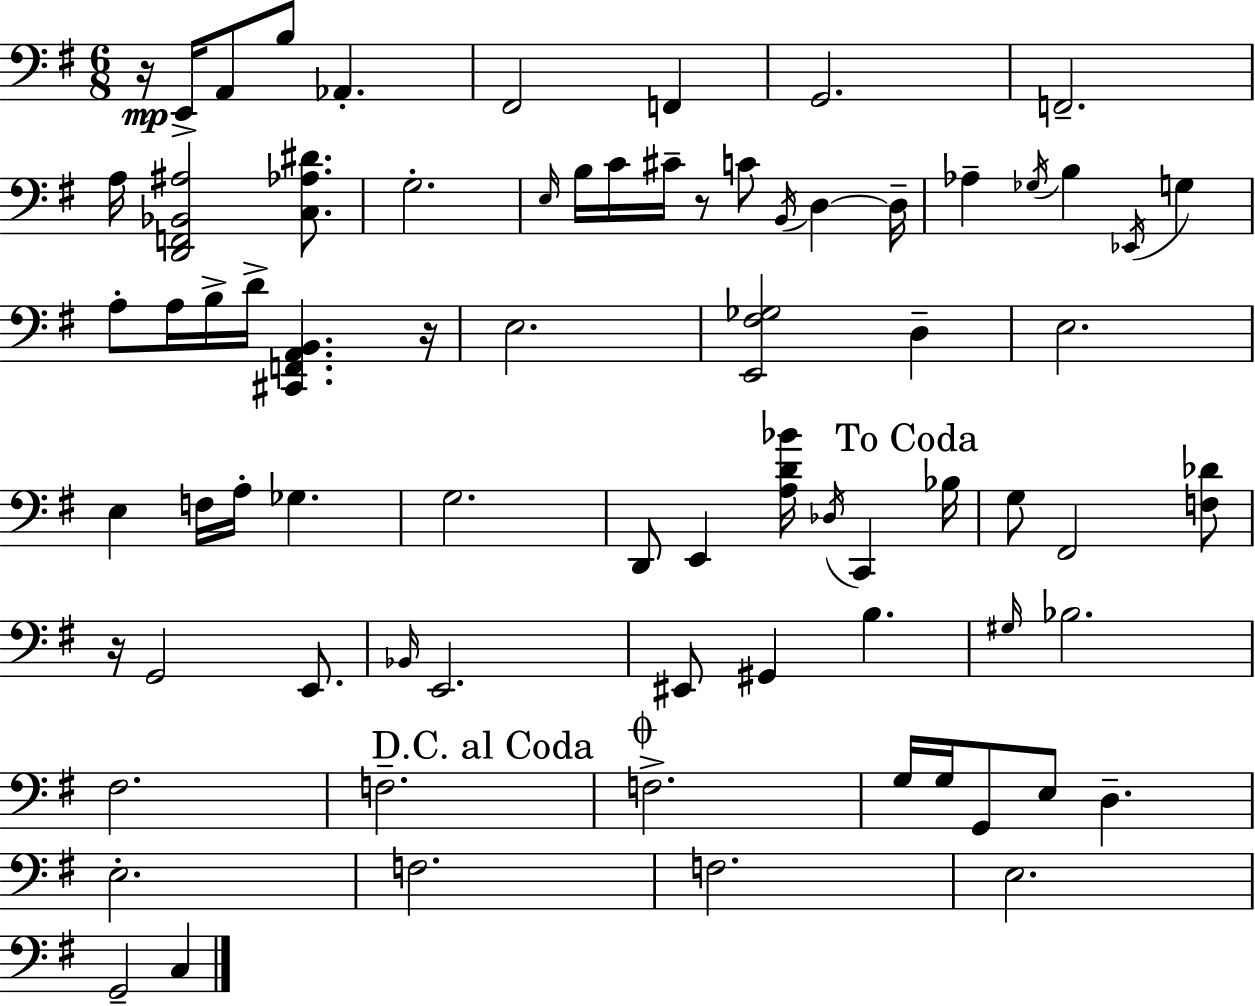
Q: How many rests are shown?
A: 4